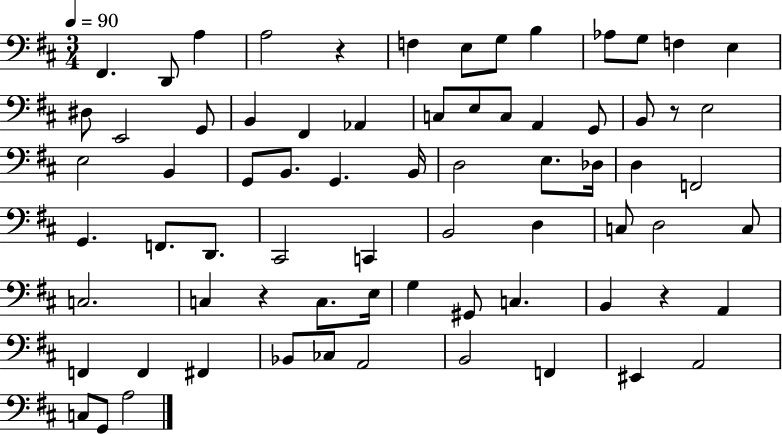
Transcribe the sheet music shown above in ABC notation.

X:1
T:
M:3/4
L:1/8
Q:1/4=90
K:D clef=bass
F,,3 D,, A,2 | A,4 z2 | =F,2 E, G, B,2 | _A, G, =F,2 E,2 |
^D, E,,4 G,, | B,,2 F,,2 _A,,2 | =C, E, =C, A,,2 G,, | B,, z E,4 |
E,4 B,,2 | G,, B,,3/2 G,,3 B,,/2 | D,4 E,3/2 _D,/2 | D,2 =F,,4 |
G,,3 =F,,3/2 D,,3/2 | C,,4 =C,,2 | B,,4 D,2 | =C, D,4 =C, |
=C,6 | =C,2 z2 =C,3/2 E,/2 | G,2 ^G,, =C,3 | B,,2 z2 A,,2 |
=F,,2 =F,,2 ^F,,2 | _B,, _C, A,,4 | B,,4 =F,,2 | ^E,,2 A,,4 |
=C, G,, A,4 |]